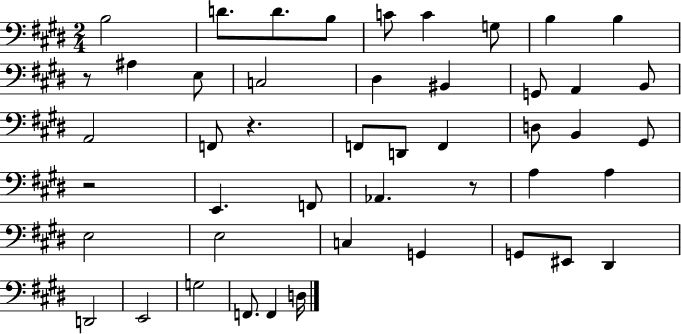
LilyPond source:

{
  \clef bass
  \numericTimeSignature
  \time 2/4
  \key e \major
  b2 | d'8. d'8. b8 | c'8 c'4 g8 | b4 b4 | \break r8 ais4 e8 | c2 | dis4 bis,4 | g,8 a,4 b,8 | \break a,2 | f,8 r4. | f,8 d,8 f,4 | d8 b,4 gis,8 | \break r2 | e,4. f,8 | aes,4. r8 | a4 a4 | \break e2 | e2 | c4 g,4 | g,8 eis,8 dis,4 | \break d,2 | e,2 | g2 | f,8. f,4 d16 | \break \bar "|."
}